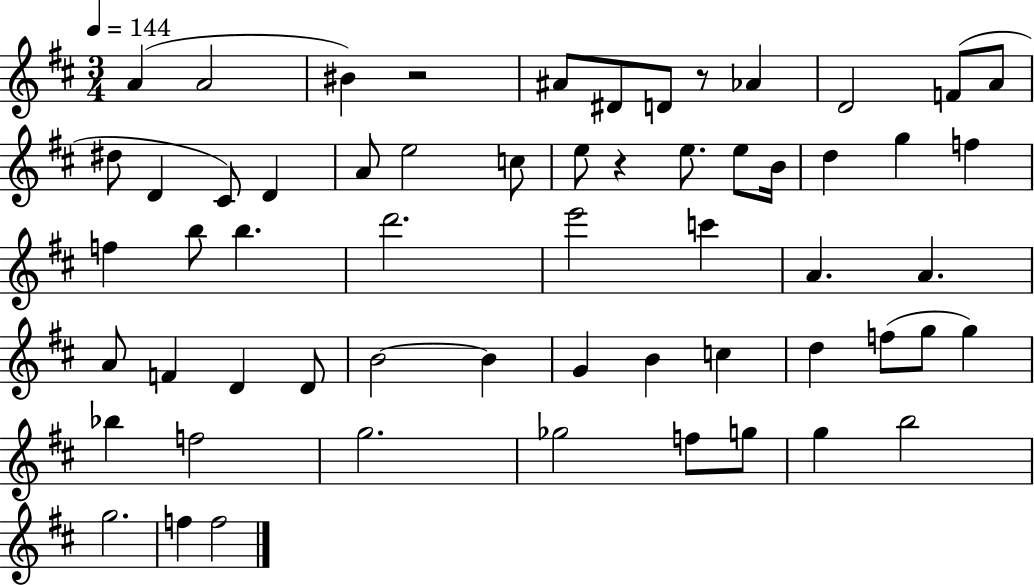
A4/q A4/h B#4/q R/h A#4/e D#4/e D4/e R/e Ab4/q D4/h F4/e A4/e D#5/e D4/q C#4/e D4/q A4/e E5/h C5/e E5/e R/q E5/e. E5/e B4/s D5/q G5/q F5/q F5/q B5/e B5/q. D6/h. E6/h C6/q A4/q. A4/q. A4/e F4/q D4/q D4/e B4/h B4/q G4/q B4/q C5/q D5/q F5/e G5/e G5/q Bb5/q F5/h G5/h. Gb5/h F5/e G5/e G5/q B5/h G5/h. F5/q F5/h